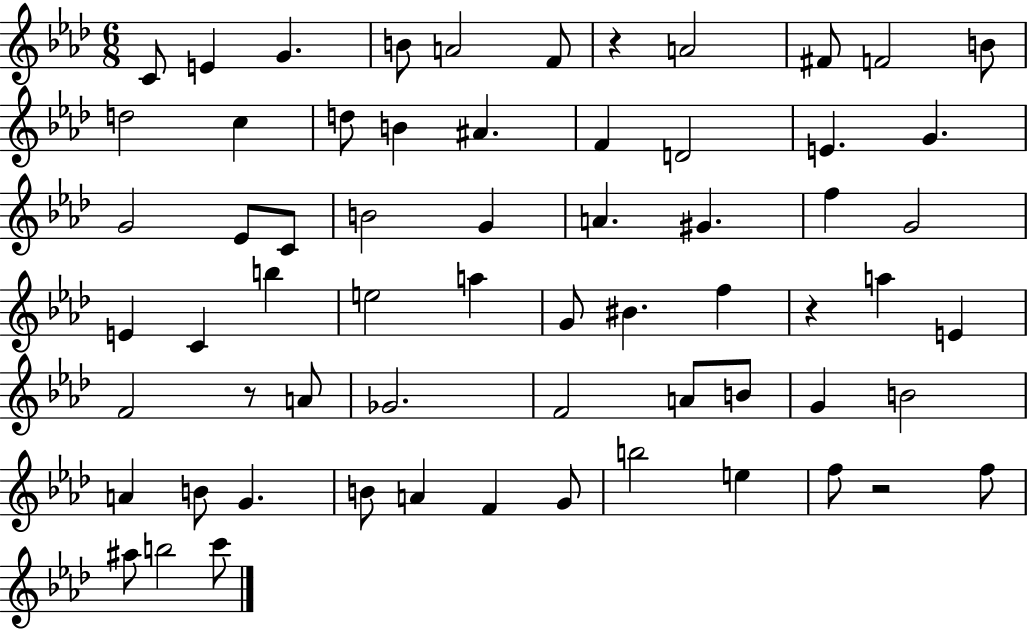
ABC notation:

X:1
T:
M:6/8
L:1/8
K:Ab
C =E2 G3 | =B =A4 F | z2 =A4 | ^F =F4 =B |
=d4 c2 | =d =B2 ^A3 | F2 =D4 | =E3 G3 |
G4 E C | =B4 G2 | =A3 ^G3 | f2 G4 |
=E2 C2 =b2 | =e4 =a2 | G ^B3 f2 | z2 =a2 =E2 |
F4 z =A | _G6 | F4 =A =B | G2 =B4 |
=A2 =B G3 | =B =A2 F2 G | =b4 =e2 | f z4 f |
^a =b4 c' |]